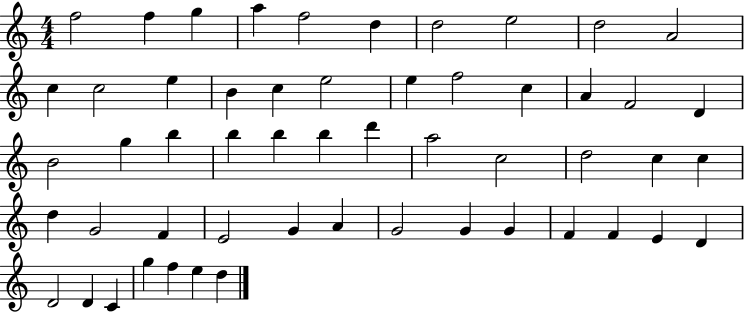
X:1
T:
M:4/4
L:1/8
K:C
f4 f2 g2 | a2 f4 d2 | d4 e4 | d4 A4 |
c2 c4 e2 | B2 c2 e4 | e2 f4 c2 | A2 F4 D2 |
B4 g2 b2 | b2 b2 b2 d'2 | a4 c4 | d4 c2 c2 |
d2 G4 F2 | E4 G2 A2 | G4 G2 G2 | F2 F2 E2 D2 |
D4 D2 C2 | g2 f2 e2 d2 |]